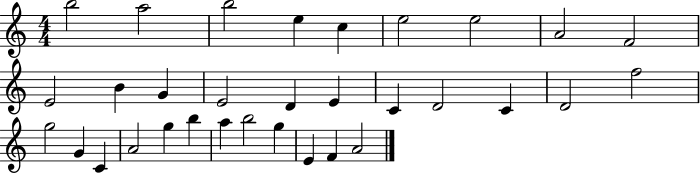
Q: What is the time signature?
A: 4/4